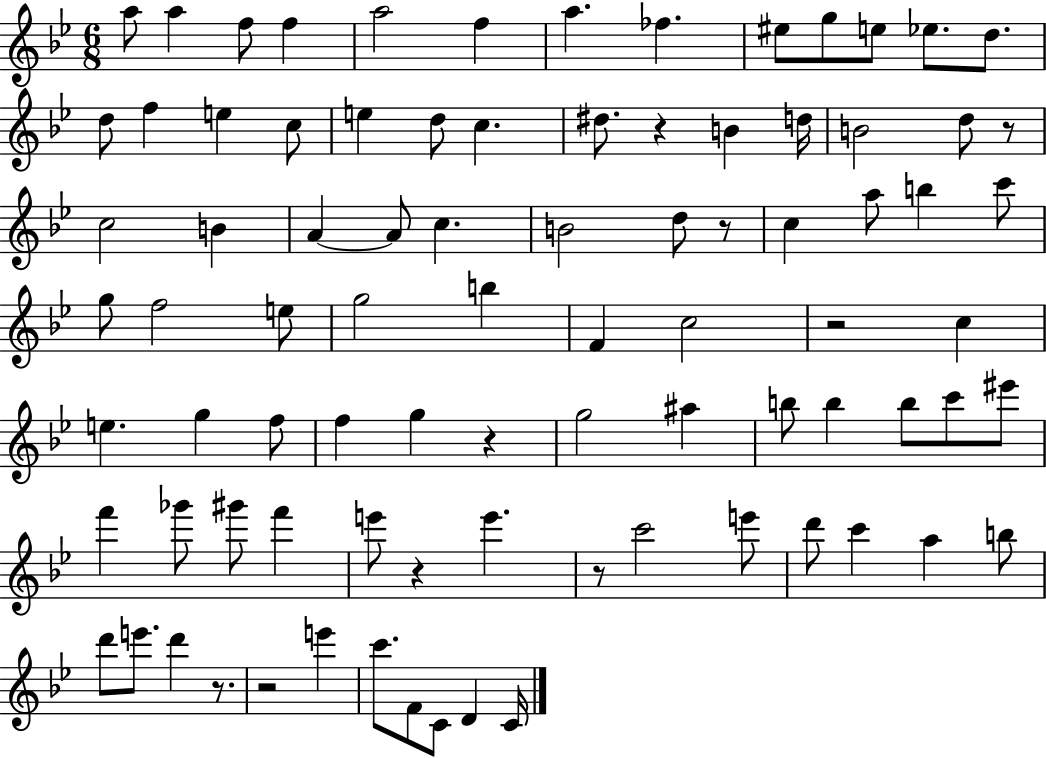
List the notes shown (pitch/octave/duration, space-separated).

A5/e A5/q F5/e F5/q A5/h F5/q A5/q. Fb5/q. E#5/e G5/e E5/e Eb5/e. D5/e. D5/e F5/q E5/q C5/e E5/q D5/e C5/q. D#5/e. R/q B4/q D5/s B4/h D5/e R/e C5/h B4/q A4/q A4/e C5/q. B4/h D5/e R/e C5/q A5/e B5/q C6/e G5/e F5/h E5/e G5/h B5/q F4/q C5/h R/h C5/q E5/q. G5/q F5/e F5/q G5/q R/q G5/h A#5/q B5/e B5/q B5/e C6/e E#6/e F6/q Gb6/e G#6/e F6/q E6/e R/q E6/q. R/e C6/h E6/e D6/e C6/q A5/q B5/e D6/e E6/e. D6/q R/e. R/h E6/q C6/e. F4/e C4/e D4/q C4/s